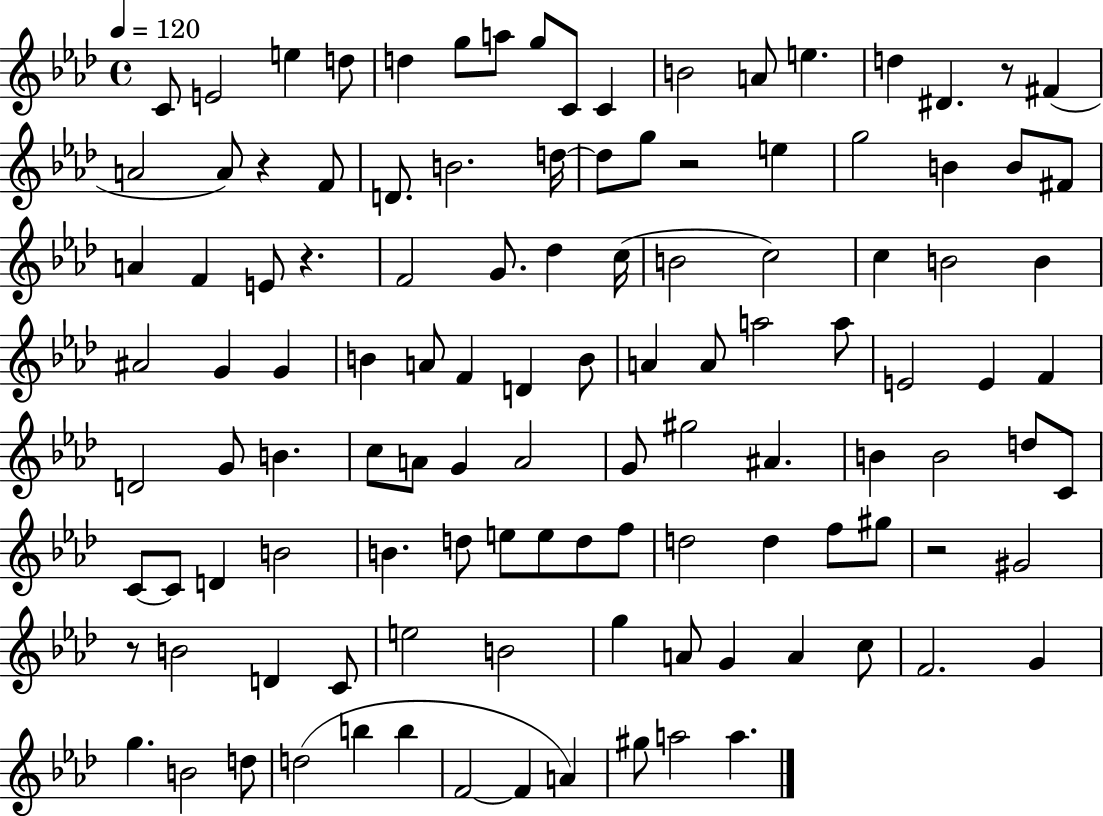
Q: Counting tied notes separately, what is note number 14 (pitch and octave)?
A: D5